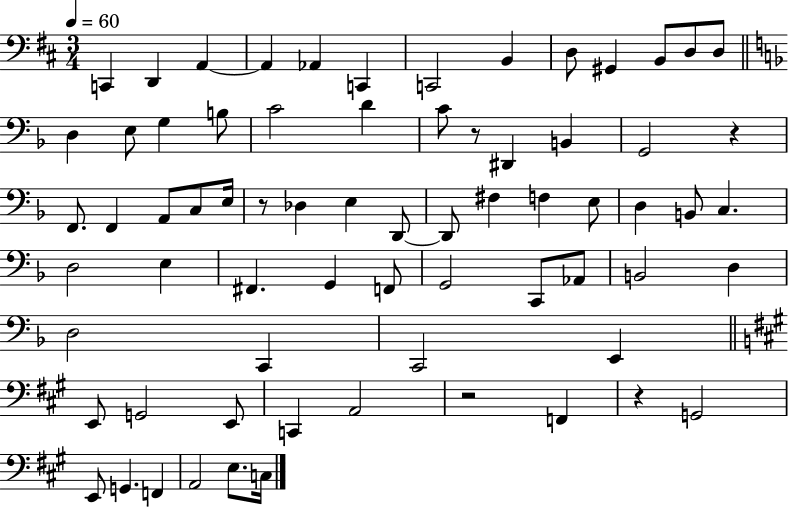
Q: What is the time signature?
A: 3/4